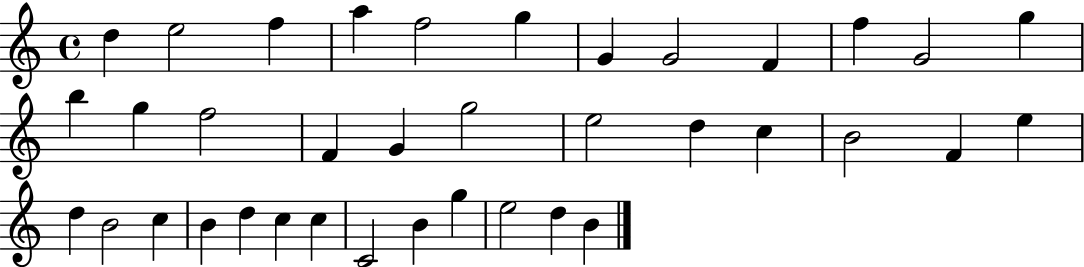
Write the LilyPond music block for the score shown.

{
  \clef treble
  \time 4/4
  \defaultTimeSignature
  \key c \major
  d''4 e''2 f''4 | a''4 f''2 g''4 | g'4 g'2 f'4 | f''4 g'2 g''4 | \break b''4 g''4 f''2 | f'4 g'4 g''2 | e''2 d''4 c''4 | b'2 f'4 e''4 | \break d''4 b'2 c''4 | b'4 d''4 c''4 c''4 | c'2 b'4 g''4 | e''2 d''4 b'4 | \break \bar "|."
}